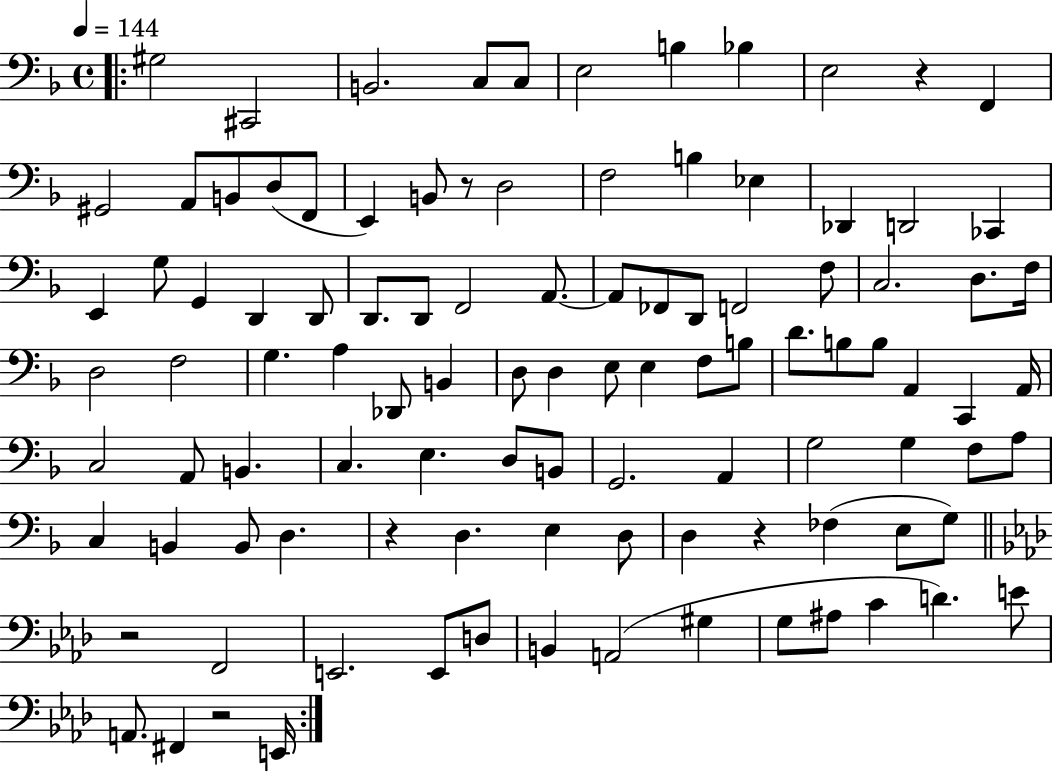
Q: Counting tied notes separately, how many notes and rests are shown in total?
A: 104